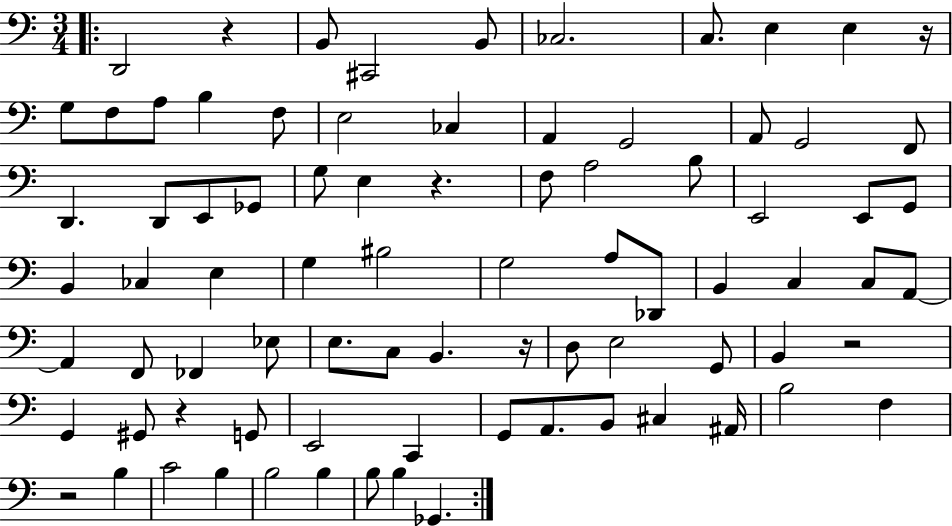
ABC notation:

X:1
T:
M:3/4
L:1/8
K:C clef=bass
|: D,,4 z2 | B,, ^C,,4 B,, | _C,6 | C,3/2 E,2 E,2 z/2 |
G, F, A, B,2 F, | E,4 _C,2 | A,,2 G,,4 | A,, G,,4 F,, |
D,,3 D,, E,, _G,, | G, E,2 z3 | F, A,4 B, | E,,4 E,, G,, |
B,,2 _C,2 E,2 | G,2 ^B,4 | G,4 A, _D,, | B,,2 C,2 C, A,,- |
A,,2 F,, _F,,2 _E, | E,3/2 C, B,,3 z/2 | D, E,4 G,, | B,,2 z4 |
G,,2 ^G,, z2 =G,, | E,,4 C,,2 | G,, A,,3/2 B,, ^C,2 ^A,,/2 | B,4 F,2 |
z4 B,2 | C4 B,2 | B,4 B,2 | B, B,2 _G,,3 :|